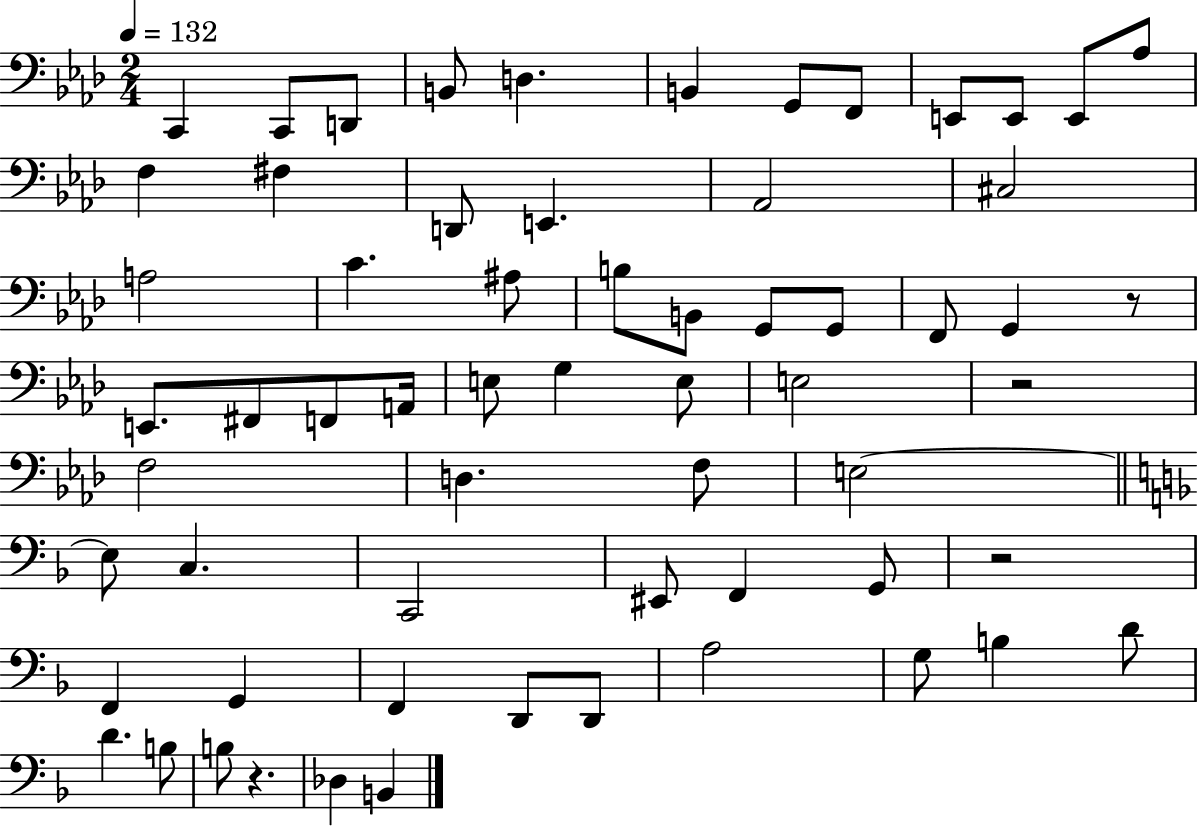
X:1
T:
M:2/4
L:1/8
Q:1/4=132
K:Ab clef=bass
C,,2 C,, =D,, | =B,, =D,3 | =B,,2 G,, F,, | =E,, =E,, =E,, A, |
F,2 ^F,2 | =D,, =E,,3 | A,,4 | ^C,4 |
=A,4 | C3 ^A, | =B, =B,, G,, G,, | F,, G,,2 z |
=E,,3/2 ^F,, =F,, =A,,/2 | =E, G,2 =E, | =E,4 | z4 |
F,4 | =D,3 F, | =E,4- ||
K:Dm clef=bass
E, C,3 | C,,4 | ^E,, F,,2 G,, | z4 |
F,,2 G,,2 | F,,2 D,, D,, | A,4 | G, =B,2 D |
D3 =B, | =B, z3 | _D,2 =B,,2 |]